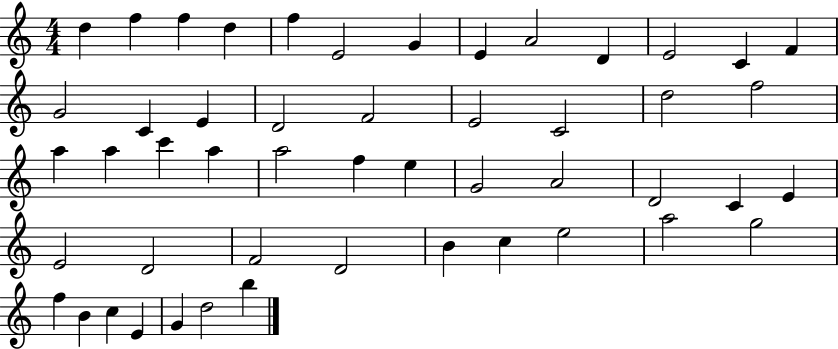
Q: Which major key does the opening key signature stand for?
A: C major